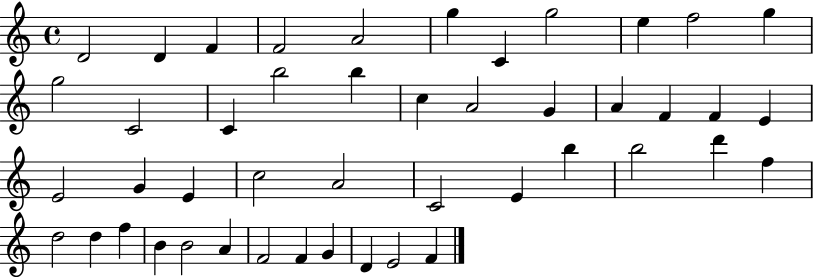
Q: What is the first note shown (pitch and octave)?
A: D4